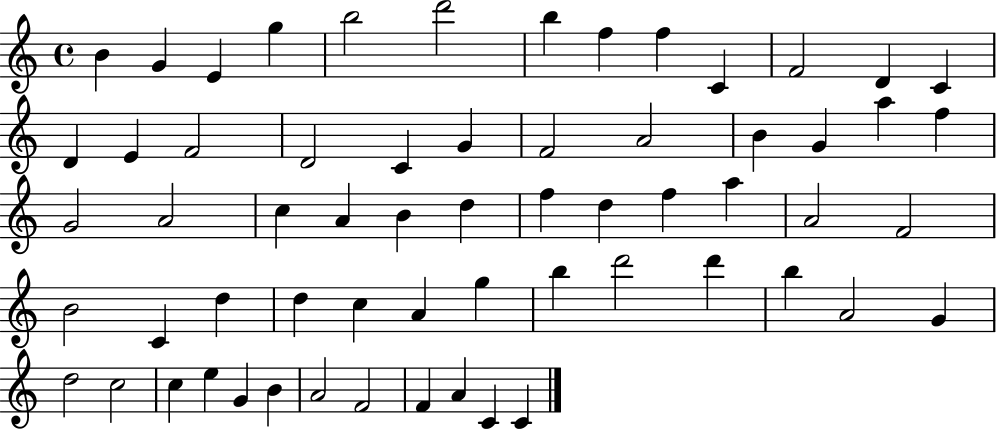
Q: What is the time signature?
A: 4/4